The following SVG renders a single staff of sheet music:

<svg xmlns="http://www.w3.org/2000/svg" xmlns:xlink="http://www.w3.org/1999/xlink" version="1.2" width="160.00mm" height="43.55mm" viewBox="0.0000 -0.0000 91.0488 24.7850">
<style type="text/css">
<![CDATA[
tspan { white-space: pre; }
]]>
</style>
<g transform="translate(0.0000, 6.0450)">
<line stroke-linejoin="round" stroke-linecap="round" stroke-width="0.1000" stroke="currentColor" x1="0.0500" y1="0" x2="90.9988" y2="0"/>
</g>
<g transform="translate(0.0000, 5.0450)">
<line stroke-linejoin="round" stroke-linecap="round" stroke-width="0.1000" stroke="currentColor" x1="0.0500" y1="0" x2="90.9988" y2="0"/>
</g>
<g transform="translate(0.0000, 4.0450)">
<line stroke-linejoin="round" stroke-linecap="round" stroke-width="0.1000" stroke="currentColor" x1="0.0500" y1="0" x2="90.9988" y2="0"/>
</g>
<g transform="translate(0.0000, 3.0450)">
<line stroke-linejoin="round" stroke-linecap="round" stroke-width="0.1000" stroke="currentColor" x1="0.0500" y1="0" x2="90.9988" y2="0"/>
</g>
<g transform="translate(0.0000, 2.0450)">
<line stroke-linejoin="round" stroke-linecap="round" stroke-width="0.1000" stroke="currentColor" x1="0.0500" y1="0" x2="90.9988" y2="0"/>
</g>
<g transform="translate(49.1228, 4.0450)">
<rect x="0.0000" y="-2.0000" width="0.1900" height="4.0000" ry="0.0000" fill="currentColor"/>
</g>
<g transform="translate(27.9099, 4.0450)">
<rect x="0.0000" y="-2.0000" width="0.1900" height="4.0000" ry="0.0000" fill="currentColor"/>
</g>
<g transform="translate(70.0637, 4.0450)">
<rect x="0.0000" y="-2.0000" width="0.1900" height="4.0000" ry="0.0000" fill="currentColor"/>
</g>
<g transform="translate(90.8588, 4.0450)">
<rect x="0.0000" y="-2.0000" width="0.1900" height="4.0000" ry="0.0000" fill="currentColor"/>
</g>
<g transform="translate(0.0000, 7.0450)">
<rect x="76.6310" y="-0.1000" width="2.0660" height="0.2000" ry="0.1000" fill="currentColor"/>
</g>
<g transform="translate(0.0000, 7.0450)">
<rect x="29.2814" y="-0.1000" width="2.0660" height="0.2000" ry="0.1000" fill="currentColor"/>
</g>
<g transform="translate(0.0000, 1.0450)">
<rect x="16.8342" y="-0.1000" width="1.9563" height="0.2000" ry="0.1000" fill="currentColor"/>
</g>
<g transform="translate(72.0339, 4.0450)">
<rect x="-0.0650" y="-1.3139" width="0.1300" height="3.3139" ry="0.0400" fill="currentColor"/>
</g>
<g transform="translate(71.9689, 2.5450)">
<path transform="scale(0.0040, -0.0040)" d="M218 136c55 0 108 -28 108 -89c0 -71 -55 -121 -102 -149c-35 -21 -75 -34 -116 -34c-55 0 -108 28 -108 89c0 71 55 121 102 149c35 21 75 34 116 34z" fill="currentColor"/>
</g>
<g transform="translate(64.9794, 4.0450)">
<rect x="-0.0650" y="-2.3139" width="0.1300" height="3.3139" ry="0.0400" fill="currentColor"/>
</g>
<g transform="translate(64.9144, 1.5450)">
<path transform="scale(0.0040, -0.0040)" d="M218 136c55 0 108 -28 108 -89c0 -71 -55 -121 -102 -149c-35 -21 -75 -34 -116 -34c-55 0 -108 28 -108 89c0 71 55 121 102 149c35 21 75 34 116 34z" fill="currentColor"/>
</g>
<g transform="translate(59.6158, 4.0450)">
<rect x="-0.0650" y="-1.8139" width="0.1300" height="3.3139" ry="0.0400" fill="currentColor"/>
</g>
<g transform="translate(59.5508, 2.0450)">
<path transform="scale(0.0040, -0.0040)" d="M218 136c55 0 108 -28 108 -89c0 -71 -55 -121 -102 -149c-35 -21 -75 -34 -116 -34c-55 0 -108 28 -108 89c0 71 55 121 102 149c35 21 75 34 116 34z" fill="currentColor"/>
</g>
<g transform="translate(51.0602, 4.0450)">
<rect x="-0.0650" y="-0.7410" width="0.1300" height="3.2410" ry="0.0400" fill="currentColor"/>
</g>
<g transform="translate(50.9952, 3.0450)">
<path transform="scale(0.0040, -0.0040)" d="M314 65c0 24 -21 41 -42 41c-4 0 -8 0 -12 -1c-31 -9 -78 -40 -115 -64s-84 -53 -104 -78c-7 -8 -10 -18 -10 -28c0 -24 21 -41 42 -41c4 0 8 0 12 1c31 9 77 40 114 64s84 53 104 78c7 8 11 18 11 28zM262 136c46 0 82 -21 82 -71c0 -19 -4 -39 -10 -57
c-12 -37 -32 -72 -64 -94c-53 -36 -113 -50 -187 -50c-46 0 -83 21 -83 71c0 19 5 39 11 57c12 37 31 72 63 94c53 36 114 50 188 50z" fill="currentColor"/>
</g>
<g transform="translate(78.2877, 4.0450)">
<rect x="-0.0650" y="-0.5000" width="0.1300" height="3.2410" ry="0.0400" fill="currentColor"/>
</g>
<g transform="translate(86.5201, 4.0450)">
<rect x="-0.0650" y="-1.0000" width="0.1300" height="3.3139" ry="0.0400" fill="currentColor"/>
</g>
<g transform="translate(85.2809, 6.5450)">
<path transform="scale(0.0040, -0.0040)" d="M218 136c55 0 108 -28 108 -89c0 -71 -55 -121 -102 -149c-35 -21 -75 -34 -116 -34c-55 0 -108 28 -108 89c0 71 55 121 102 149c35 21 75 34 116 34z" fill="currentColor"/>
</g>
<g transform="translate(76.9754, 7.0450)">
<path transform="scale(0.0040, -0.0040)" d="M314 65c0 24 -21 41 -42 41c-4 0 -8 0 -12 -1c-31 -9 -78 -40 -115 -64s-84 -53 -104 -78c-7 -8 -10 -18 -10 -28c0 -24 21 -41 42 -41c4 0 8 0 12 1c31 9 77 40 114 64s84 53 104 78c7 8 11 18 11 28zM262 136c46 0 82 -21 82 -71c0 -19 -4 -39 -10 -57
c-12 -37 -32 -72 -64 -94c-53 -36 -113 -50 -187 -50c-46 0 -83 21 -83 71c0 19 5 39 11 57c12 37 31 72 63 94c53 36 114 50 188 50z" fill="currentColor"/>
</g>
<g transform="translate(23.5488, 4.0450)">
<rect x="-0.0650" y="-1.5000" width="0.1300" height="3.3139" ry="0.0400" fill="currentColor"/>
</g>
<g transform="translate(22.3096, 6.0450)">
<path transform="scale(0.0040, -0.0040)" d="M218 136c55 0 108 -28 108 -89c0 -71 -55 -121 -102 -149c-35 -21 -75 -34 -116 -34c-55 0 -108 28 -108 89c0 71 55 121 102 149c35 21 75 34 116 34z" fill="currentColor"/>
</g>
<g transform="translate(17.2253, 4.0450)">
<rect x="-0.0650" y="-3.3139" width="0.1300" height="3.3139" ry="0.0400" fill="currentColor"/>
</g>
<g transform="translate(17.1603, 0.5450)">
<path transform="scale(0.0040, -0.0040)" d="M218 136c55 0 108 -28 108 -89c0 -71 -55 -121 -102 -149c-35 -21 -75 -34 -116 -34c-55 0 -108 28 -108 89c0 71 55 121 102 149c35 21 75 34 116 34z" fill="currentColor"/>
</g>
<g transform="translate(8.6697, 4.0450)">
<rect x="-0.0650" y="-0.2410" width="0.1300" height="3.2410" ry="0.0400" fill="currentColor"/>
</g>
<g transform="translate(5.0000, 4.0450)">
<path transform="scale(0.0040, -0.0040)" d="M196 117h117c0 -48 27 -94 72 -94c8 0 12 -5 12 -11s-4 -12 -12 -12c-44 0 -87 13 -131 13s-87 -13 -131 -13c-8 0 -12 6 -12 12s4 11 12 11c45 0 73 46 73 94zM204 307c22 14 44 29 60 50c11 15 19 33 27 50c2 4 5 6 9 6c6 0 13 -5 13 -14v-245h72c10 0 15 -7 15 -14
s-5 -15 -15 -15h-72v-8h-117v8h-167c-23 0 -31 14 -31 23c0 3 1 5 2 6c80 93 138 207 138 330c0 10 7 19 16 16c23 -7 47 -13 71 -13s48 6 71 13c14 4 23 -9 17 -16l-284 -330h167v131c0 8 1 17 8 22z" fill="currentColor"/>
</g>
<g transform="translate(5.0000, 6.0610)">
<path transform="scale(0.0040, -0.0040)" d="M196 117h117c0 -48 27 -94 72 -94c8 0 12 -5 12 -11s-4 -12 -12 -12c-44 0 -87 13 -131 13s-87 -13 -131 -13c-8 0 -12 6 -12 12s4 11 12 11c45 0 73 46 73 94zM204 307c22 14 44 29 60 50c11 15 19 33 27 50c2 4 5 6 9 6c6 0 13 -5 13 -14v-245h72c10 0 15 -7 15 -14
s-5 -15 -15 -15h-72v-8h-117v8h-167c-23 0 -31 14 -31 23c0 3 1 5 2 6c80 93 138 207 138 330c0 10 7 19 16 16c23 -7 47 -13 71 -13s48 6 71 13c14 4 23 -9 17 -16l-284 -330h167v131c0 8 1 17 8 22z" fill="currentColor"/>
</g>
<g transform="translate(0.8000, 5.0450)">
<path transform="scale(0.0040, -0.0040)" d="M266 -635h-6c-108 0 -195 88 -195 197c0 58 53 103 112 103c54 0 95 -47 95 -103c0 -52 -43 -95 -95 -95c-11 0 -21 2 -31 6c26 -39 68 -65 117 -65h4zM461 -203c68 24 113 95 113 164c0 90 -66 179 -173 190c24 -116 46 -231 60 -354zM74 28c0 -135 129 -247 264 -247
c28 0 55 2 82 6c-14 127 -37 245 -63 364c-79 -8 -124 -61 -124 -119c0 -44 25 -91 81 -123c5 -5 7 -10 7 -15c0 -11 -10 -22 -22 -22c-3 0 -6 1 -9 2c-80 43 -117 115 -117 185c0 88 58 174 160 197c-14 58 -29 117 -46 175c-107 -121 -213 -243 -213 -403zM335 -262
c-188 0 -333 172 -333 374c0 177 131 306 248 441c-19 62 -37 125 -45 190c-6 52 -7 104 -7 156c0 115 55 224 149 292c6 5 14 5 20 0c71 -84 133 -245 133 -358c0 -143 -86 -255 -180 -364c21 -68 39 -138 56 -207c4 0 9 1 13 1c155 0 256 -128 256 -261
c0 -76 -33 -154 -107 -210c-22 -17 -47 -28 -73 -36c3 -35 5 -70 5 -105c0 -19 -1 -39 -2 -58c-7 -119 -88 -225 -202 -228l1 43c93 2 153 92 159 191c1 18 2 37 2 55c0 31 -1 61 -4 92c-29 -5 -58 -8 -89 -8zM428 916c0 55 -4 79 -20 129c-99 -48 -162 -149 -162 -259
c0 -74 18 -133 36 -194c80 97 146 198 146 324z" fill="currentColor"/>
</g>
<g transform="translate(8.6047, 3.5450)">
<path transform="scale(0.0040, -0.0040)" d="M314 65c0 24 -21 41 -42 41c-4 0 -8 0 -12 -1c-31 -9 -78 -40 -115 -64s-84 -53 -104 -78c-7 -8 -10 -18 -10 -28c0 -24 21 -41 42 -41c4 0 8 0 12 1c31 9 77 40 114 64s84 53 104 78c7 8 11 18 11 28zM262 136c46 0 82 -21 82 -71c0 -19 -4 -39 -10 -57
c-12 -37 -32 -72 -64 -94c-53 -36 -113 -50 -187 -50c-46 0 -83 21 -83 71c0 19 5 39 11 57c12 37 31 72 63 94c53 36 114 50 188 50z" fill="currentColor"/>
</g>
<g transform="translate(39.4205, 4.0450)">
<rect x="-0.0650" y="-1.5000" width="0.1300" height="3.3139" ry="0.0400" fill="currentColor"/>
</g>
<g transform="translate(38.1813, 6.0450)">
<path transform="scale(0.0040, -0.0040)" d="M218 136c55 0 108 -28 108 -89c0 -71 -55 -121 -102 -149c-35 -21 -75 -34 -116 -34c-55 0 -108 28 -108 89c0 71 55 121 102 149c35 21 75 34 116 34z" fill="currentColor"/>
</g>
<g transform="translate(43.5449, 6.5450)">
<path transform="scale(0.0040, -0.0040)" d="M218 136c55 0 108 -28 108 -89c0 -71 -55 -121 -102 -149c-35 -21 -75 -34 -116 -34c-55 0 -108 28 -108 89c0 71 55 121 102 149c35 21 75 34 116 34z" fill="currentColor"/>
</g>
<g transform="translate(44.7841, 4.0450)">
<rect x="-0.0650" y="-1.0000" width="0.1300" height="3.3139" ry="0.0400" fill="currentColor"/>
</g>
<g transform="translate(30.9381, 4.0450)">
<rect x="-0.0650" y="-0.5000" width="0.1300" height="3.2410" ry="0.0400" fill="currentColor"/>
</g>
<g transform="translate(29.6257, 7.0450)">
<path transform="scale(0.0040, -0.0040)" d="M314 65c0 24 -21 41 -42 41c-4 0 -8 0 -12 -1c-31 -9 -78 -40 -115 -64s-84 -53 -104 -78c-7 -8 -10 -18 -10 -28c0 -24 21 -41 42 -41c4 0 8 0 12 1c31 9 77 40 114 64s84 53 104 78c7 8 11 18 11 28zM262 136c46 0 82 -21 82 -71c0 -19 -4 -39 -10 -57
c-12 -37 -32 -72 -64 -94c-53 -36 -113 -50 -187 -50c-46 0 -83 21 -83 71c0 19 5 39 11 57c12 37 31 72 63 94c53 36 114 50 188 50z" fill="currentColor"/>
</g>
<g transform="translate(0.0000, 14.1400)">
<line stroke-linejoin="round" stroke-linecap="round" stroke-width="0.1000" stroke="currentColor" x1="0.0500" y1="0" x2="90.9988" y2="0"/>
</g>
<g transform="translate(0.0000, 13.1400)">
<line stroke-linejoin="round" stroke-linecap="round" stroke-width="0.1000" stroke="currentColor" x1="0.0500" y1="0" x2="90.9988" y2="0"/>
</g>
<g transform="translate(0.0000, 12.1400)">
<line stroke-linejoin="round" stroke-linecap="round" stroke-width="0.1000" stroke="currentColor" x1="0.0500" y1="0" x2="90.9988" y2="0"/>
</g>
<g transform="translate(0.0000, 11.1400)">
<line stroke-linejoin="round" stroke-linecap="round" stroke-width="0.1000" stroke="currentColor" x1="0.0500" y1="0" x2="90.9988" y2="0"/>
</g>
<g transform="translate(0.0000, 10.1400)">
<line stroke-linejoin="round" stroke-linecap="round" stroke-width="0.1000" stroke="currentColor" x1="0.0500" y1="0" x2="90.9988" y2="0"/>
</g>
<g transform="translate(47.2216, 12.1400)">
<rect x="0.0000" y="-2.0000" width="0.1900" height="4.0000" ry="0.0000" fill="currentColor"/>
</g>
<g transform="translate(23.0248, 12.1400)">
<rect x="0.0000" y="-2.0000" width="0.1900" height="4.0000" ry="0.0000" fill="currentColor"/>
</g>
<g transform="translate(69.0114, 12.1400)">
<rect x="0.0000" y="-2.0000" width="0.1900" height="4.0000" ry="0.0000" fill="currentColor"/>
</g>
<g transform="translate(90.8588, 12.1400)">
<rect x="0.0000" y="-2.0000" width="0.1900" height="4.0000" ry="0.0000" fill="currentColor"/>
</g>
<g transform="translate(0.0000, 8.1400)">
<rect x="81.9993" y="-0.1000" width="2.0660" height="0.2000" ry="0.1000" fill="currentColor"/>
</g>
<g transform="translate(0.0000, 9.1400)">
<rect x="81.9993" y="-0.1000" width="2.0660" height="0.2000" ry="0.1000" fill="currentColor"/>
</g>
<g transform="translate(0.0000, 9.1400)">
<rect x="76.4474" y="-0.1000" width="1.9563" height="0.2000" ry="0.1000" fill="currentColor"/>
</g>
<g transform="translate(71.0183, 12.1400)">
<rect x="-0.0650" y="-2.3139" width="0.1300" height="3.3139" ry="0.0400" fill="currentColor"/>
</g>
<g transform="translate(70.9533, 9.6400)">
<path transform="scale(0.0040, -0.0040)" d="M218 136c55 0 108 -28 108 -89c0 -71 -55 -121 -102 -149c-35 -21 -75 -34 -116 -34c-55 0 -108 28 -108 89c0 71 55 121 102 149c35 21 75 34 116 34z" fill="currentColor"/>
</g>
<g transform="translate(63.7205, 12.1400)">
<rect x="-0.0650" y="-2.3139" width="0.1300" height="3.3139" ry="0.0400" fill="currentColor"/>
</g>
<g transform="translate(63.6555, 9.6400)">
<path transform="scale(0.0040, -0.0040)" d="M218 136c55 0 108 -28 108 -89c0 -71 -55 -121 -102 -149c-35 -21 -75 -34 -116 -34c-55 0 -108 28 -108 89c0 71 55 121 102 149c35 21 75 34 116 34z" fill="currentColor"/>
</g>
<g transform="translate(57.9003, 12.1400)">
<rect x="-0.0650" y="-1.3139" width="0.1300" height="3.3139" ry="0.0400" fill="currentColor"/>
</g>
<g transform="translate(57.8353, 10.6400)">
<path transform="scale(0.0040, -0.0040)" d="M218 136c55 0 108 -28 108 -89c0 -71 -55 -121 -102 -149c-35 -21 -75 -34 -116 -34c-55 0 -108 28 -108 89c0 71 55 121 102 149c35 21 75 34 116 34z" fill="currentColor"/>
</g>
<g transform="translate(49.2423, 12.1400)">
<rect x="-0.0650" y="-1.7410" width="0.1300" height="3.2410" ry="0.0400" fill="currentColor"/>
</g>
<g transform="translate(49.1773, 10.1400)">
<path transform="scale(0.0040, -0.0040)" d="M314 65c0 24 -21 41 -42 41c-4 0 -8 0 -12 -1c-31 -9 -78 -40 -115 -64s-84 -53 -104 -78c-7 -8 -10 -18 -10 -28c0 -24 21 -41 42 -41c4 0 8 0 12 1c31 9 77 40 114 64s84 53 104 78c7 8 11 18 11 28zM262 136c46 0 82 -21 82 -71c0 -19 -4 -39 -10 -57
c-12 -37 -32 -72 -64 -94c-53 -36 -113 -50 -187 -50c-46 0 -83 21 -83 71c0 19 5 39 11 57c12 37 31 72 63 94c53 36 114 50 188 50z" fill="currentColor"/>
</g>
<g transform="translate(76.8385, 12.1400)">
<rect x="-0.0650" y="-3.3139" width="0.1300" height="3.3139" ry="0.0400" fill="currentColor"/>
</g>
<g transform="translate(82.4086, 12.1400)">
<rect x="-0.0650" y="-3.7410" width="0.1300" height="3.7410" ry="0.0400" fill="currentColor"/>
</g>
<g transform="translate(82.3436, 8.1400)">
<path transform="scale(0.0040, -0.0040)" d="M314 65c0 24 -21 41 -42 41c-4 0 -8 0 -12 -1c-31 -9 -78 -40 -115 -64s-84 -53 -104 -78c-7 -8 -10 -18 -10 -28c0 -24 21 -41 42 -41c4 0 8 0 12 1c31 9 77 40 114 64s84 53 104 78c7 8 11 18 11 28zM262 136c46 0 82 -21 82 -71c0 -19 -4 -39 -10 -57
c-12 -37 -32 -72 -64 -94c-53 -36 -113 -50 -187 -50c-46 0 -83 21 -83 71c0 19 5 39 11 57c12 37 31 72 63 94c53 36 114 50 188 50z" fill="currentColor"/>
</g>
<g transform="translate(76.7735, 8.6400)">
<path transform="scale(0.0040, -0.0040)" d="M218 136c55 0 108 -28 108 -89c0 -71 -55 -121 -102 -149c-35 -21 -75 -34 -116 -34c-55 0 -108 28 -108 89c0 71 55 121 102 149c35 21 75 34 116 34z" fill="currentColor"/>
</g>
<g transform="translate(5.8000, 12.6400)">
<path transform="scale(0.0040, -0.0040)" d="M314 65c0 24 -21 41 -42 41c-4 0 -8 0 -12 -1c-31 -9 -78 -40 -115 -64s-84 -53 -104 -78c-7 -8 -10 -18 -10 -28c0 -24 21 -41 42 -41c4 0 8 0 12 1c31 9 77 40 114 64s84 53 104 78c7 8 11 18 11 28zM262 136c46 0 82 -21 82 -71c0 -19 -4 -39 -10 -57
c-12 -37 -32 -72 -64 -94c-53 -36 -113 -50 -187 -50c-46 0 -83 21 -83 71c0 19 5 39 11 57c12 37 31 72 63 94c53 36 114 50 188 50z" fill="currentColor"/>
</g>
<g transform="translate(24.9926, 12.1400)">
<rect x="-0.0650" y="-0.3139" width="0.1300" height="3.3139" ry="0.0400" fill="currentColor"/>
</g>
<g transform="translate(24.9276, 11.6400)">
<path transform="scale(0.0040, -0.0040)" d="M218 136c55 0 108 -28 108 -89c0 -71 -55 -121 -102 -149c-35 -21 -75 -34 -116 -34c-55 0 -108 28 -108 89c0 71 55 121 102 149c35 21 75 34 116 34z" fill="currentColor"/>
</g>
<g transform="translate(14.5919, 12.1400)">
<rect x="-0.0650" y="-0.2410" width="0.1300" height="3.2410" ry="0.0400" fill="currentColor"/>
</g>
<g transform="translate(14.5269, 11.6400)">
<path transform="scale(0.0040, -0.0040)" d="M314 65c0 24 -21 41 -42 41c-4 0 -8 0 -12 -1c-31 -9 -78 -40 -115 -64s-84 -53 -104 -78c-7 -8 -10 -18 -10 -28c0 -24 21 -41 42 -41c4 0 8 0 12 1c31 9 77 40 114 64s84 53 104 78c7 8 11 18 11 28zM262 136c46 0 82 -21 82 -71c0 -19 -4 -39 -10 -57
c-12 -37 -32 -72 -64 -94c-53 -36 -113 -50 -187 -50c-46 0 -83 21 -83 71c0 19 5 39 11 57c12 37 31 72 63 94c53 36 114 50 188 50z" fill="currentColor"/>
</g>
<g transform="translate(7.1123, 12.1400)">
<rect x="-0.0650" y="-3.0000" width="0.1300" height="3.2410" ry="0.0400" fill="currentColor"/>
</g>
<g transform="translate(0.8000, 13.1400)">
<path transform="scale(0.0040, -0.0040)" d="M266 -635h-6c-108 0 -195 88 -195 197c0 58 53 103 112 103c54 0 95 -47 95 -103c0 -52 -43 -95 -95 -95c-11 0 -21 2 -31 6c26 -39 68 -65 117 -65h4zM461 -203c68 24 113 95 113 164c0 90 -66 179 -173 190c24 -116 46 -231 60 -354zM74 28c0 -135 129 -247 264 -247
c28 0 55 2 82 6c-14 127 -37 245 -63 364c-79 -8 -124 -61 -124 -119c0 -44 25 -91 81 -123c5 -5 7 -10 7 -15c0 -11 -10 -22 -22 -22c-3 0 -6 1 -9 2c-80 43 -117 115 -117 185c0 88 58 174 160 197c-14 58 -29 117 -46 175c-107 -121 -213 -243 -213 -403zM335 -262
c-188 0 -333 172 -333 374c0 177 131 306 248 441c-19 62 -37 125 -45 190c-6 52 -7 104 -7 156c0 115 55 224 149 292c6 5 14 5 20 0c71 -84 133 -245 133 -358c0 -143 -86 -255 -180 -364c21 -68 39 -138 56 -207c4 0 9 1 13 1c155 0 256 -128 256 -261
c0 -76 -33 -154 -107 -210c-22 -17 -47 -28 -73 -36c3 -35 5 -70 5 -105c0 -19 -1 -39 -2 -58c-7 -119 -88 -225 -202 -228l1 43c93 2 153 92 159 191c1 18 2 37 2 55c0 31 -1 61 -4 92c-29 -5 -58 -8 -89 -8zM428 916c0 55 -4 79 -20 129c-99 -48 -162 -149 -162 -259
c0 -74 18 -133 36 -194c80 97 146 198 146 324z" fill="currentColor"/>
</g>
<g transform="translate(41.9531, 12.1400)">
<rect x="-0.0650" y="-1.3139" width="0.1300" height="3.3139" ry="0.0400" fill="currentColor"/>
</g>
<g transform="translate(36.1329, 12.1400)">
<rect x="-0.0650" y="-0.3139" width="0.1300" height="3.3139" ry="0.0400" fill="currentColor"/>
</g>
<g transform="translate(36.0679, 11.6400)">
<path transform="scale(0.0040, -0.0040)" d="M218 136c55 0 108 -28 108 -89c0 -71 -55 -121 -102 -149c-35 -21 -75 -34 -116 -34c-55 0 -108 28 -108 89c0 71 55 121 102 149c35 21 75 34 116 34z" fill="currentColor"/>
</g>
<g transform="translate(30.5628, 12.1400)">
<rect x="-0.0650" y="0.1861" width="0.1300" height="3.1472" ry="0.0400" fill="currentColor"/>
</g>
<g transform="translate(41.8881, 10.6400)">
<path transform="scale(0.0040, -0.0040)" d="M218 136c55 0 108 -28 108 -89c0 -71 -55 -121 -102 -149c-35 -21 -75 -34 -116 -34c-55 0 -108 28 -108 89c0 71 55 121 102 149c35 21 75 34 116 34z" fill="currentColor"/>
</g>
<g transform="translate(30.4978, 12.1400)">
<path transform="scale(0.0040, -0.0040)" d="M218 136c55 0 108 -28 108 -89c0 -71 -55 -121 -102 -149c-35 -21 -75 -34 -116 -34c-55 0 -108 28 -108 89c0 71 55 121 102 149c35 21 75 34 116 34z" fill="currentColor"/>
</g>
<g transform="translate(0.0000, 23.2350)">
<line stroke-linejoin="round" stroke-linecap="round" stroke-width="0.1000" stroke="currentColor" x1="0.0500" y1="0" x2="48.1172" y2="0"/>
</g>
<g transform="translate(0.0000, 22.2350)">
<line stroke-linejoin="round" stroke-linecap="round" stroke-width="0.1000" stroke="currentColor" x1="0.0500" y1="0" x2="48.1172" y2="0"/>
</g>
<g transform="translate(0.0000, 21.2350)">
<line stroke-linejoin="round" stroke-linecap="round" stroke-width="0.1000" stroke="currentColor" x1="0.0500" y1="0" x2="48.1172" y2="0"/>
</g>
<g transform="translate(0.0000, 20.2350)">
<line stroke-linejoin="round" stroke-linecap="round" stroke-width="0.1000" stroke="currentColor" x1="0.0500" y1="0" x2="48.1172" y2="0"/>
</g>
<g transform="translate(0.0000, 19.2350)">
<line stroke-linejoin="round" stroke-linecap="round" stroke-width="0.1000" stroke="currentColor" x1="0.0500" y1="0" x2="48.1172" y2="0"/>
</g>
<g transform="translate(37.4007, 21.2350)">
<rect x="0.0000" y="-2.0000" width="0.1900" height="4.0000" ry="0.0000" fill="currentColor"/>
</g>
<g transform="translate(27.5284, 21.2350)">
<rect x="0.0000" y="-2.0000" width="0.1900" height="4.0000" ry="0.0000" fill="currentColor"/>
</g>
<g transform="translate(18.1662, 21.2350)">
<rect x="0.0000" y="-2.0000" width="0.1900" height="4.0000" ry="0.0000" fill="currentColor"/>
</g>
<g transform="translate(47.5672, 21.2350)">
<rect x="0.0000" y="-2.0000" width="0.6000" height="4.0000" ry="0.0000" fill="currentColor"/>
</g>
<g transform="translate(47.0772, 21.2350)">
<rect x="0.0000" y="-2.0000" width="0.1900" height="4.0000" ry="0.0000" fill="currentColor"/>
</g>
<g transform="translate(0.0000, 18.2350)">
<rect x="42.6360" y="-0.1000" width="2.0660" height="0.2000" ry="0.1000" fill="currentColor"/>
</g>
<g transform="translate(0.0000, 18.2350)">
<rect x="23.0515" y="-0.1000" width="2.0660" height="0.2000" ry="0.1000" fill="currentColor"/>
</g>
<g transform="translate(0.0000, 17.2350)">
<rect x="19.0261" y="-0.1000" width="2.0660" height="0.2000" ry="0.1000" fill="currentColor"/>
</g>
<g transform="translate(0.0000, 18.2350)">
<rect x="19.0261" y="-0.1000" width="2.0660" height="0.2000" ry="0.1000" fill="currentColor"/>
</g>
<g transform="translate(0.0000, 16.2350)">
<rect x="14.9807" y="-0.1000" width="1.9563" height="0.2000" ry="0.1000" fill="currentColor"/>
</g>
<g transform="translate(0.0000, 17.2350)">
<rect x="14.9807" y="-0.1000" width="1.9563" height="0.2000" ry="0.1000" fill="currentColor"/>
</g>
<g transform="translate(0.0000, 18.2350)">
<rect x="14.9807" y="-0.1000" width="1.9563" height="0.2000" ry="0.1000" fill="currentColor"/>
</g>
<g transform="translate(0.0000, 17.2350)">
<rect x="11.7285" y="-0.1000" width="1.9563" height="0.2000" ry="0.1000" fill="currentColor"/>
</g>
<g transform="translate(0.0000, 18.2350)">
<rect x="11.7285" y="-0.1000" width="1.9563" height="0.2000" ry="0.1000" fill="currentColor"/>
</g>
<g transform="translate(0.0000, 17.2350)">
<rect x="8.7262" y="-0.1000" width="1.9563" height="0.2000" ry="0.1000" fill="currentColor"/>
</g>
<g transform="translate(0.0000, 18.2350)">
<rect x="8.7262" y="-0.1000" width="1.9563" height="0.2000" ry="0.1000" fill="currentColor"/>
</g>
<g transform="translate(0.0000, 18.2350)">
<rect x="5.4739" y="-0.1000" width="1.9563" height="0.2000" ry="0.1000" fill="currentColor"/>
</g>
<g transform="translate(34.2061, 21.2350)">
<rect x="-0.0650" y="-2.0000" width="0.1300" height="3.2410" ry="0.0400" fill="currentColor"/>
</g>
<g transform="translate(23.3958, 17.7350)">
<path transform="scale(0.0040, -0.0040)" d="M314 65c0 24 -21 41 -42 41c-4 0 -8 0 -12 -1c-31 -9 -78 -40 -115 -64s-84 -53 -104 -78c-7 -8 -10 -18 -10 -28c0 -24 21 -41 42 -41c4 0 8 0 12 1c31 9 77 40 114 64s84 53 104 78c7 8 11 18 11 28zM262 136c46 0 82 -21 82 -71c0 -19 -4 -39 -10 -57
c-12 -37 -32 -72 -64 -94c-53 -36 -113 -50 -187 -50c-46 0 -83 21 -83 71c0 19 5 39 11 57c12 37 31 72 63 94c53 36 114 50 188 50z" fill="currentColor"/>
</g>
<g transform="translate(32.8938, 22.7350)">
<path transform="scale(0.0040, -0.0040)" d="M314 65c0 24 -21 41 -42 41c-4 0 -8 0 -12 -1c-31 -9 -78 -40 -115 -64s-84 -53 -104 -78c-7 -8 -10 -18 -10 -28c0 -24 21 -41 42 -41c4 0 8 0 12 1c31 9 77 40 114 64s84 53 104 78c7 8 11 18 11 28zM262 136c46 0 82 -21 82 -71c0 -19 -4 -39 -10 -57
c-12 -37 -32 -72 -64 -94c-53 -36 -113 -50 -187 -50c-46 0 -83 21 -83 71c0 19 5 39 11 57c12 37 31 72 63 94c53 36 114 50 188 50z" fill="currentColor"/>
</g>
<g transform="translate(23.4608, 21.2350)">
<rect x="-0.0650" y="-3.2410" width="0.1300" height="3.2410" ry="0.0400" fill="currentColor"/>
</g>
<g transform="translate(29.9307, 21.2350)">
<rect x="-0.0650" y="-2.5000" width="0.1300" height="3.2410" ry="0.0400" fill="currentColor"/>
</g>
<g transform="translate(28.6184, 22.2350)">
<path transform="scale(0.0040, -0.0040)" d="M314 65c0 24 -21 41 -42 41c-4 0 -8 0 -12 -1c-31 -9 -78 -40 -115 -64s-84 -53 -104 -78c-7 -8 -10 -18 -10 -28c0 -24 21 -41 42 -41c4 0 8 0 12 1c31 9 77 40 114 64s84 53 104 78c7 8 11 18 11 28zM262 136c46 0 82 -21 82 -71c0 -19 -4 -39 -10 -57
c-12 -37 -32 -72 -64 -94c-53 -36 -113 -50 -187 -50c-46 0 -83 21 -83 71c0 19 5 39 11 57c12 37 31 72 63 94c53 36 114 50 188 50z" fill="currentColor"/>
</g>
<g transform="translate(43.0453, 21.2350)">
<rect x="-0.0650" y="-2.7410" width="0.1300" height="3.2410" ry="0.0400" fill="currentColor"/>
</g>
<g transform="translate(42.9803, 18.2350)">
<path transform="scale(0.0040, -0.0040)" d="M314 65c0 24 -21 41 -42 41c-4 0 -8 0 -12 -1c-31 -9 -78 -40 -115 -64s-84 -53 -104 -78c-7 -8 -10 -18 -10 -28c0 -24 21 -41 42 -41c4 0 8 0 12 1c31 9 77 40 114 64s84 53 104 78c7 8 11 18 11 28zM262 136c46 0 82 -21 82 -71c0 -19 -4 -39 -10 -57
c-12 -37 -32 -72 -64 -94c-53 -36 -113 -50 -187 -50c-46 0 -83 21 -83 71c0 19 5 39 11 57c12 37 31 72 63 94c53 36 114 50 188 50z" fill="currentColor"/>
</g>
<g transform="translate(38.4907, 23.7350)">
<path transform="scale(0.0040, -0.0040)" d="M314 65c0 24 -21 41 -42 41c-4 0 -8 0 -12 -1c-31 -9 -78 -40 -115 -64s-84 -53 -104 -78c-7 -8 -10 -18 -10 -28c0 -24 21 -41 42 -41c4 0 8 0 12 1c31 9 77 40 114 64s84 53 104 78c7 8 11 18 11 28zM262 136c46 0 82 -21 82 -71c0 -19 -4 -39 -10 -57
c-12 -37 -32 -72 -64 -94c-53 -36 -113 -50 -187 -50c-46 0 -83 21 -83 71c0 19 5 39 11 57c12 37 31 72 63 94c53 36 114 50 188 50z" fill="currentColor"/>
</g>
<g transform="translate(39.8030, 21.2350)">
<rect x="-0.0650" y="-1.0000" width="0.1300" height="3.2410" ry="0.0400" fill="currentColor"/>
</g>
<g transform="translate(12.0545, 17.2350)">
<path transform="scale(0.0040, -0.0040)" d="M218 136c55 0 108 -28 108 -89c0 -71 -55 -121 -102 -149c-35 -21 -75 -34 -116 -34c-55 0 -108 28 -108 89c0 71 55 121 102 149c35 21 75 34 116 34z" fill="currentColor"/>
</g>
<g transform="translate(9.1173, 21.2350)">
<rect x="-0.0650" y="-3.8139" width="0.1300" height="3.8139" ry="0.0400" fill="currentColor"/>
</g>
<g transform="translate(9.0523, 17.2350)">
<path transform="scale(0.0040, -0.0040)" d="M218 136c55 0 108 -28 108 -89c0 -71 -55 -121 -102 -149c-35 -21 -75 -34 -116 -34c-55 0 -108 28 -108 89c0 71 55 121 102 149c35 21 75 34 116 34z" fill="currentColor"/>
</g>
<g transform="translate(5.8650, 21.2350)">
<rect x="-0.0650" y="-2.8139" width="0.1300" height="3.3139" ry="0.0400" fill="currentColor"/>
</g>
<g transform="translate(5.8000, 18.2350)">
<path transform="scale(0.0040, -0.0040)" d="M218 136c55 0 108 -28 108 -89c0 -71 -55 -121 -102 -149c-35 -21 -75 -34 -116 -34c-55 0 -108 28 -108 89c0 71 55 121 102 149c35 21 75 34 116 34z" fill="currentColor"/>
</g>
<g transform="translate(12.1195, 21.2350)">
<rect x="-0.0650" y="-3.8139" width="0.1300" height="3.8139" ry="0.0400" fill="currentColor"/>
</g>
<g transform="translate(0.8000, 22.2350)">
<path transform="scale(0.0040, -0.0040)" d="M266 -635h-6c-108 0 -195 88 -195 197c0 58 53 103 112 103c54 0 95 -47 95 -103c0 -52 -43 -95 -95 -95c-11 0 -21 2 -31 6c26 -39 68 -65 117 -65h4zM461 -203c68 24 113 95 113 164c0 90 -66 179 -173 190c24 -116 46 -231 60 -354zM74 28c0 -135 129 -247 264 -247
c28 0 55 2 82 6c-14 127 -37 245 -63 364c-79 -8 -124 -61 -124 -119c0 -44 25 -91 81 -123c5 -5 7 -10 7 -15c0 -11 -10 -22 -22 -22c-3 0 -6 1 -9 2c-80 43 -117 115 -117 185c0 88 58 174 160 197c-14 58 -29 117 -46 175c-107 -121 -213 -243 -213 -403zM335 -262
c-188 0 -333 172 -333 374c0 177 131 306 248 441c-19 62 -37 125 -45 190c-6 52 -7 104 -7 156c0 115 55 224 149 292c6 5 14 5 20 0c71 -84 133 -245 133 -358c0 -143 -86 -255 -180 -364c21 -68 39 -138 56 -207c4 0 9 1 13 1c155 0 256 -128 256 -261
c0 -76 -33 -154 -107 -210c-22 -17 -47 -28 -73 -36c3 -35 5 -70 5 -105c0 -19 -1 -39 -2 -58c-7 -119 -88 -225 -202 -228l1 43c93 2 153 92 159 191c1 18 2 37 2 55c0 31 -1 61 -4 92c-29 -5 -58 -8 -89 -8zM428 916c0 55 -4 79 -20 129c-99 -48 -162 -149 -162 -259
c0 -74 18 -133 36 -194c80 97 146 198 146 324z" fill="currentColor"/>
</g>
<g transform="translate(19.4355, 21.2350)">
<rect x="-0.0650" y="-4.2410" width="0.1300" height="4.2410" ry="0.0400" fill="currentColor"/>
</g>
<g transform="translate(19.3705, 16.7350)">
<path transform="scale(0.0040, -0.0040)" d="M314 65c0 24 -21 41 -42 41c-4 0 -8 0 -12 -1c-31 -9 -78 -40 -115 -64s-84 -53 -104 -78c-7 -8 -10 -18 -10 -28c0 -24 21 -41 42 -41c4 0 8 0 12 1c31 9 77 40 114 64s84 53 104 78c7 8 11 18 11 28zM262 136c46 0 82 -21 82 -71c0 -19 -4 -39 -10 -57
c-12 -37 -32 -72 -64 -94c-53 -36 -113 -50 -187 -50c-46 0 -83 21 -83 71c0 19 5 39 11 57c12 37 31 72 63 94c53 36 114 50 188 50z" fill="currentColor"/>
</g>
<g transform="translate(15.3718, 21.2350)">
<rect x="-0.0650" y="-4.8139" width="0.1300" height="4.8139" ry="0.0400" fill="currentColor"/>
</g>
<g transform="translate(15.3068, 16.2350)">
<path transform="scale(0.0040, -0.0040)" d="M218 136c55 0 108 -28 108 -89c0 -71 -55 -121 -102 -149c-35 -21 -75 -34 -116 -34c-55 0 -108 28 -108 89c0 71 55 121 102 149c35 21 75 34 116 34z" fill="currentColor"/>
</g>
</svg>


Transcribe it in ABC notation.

X:1
T:
M:4/4
L:1/8
K:C
c4 b2 E2 | C4 E2 D2 | d4 f2 g2 | e2 C4 D2 |
A4 c4 | c2 B2 c2 e2 | f4 e2 g2 | g2 b2 c'4 |
a2 c'2 c'2 e'2 | d'4 b4 | G4 F4 | D4 a4 |]